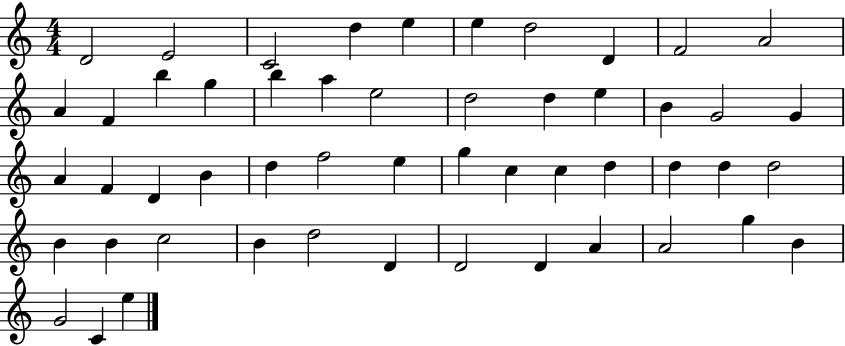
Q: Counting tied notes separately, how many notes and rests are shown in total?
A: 52